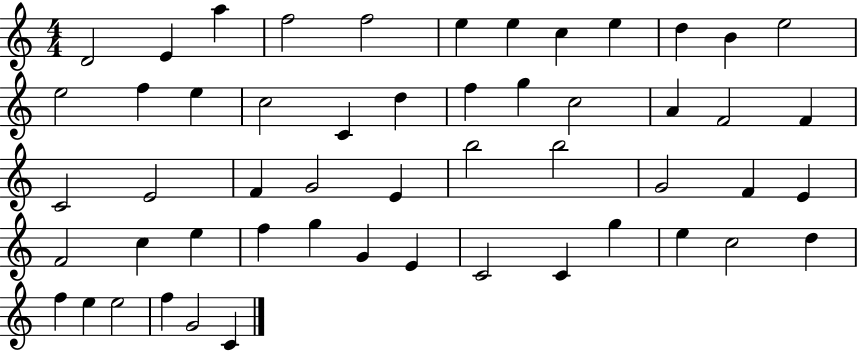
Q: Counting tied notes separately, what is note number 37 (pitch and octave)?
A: E5